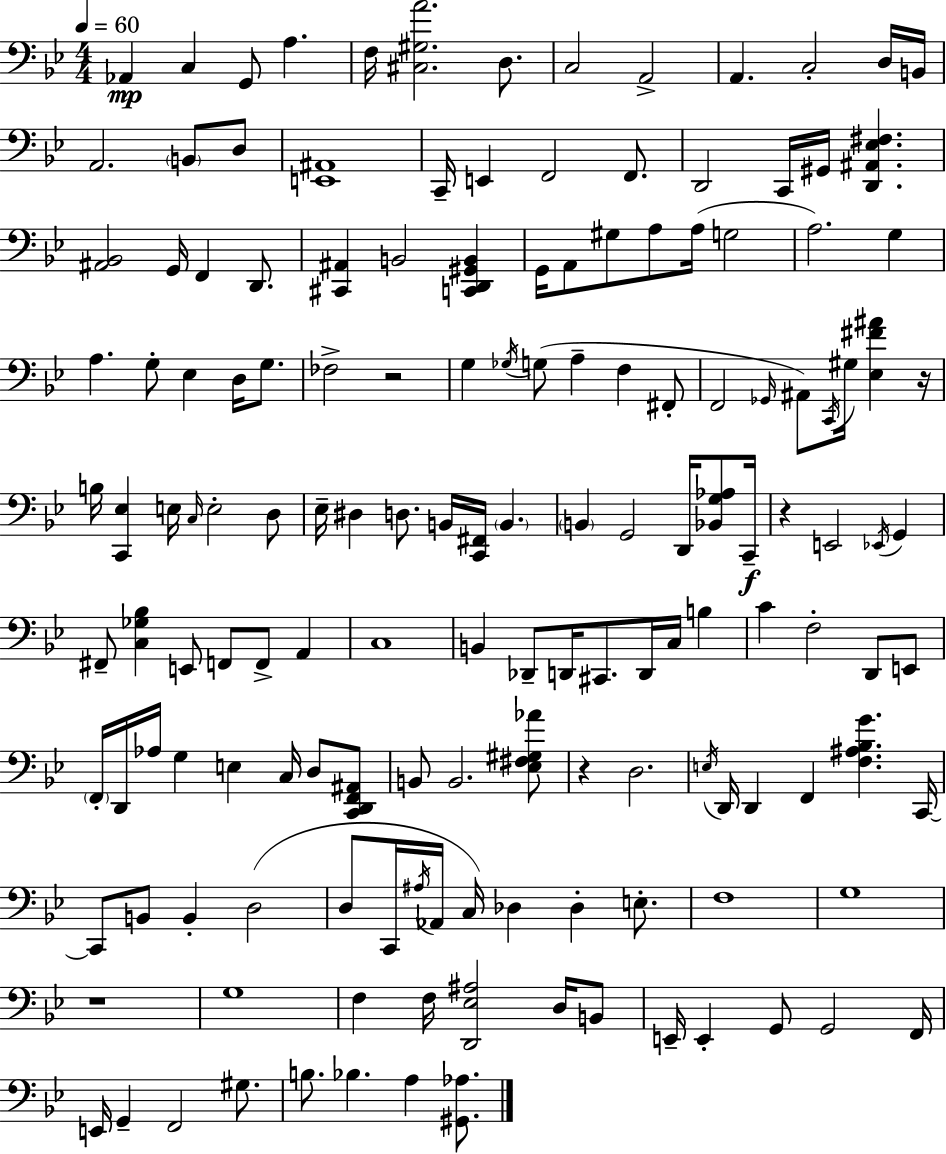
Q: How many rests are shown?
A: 5